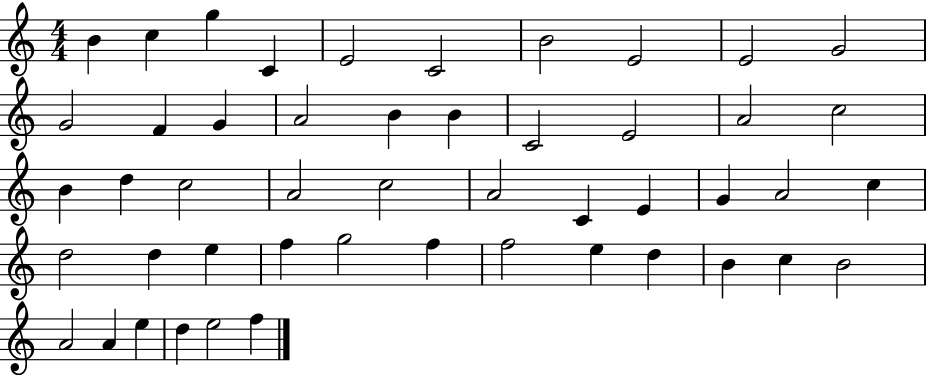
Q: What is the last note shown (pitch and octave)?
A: F5